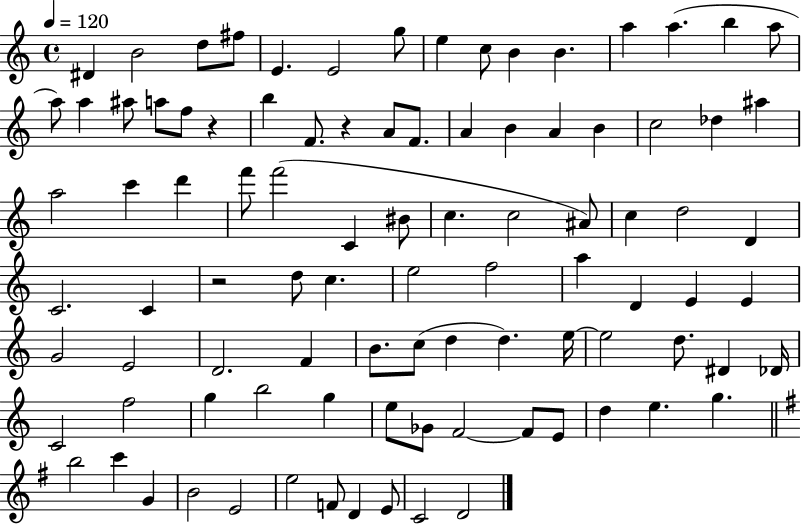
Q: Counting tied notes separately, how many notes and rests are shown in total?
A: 94